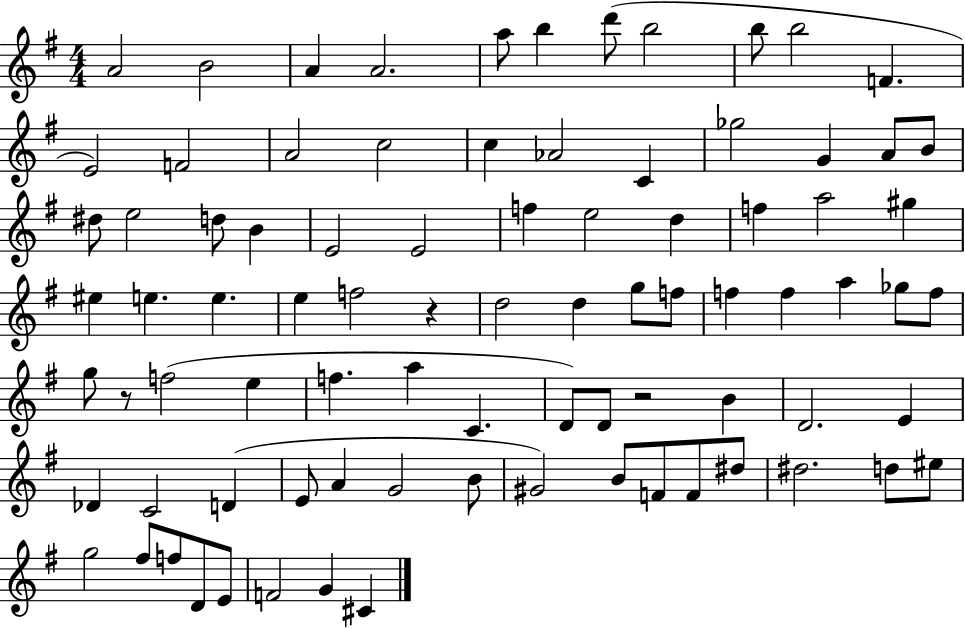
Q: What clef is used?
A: treble